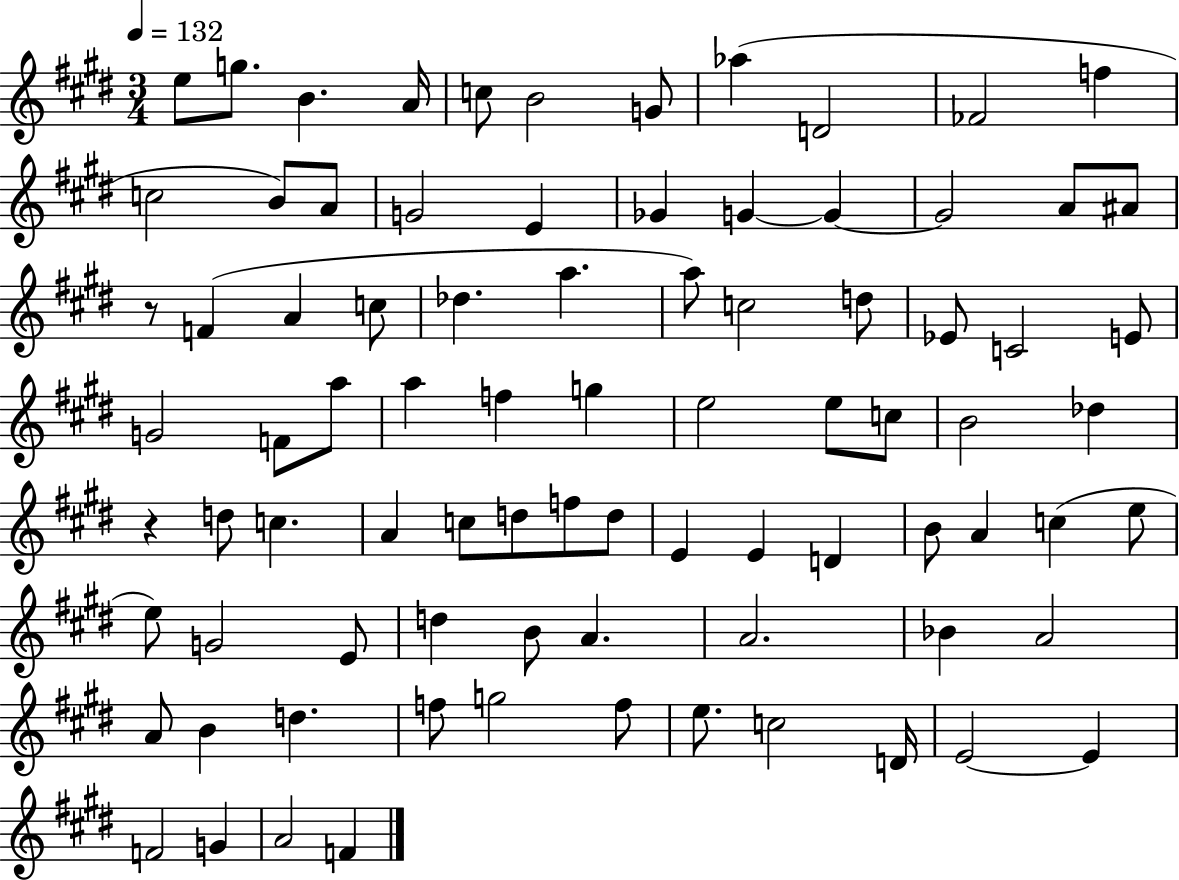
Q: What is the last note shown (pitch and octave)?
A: F4